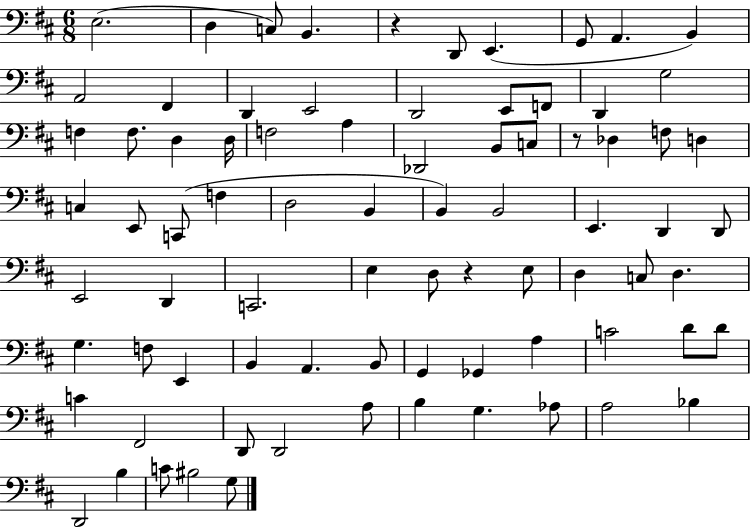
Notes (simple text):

E3/h. D3/q C3/e B2/q. R/q D2/e E2/q. G2/e A2/q. B2/q A2/h F#2/q D2/q E2/h D2/h E2/e F2/e D2/q G3/h F3/q F3/e. D3/q D3/s F3/h A3/q Db2/h B2/e C3/e R/e Db3/q F3/e D3/q C3/q E2/e C2/e F3/q D3/h B2/q B2/q B2/h E2/q. D2/q D2/e E2/h D2/q C2/h. E3/q D3/e R/q E3/e D3/q C3/e D3/q. G3/q. F3/e E2/q B2/q A2/q. B2/e G2/q Gb2/q A3/q C4/h D4/e D4/e C4/q F#2/h D2/e D2/h A3/e B3/q G3/q. Ab3/e A3/h Bb3/q D2/h B3/q C4/e B#3/h G3/e